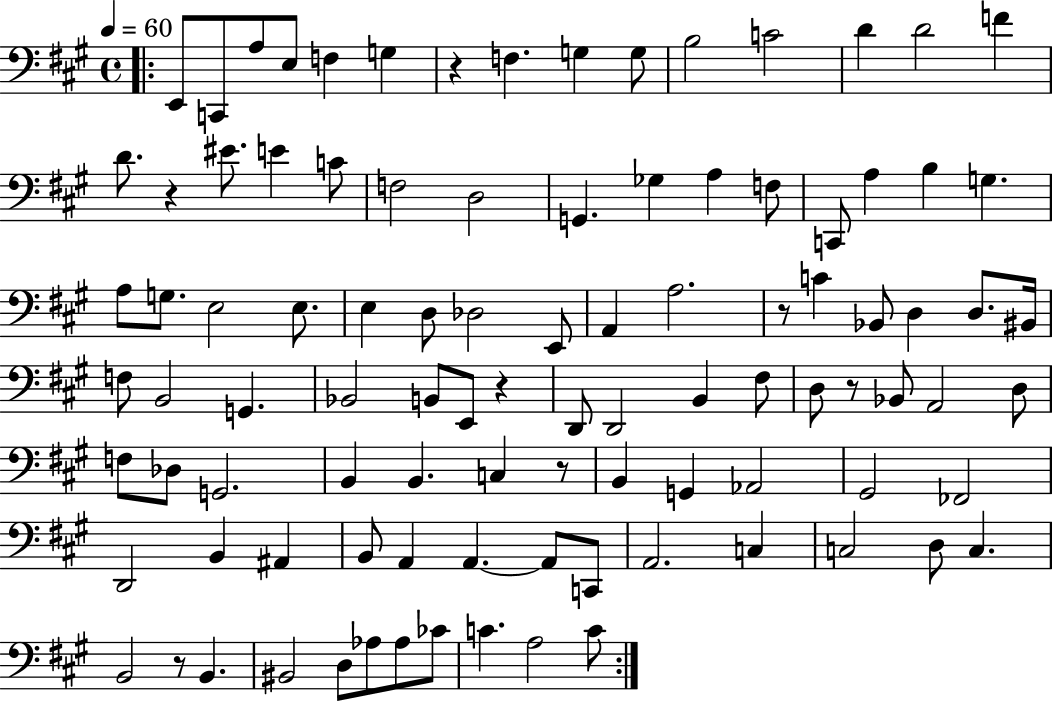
{
  \clef bass
  \time 4/4
  \defaultTimeSignature
  \key a \major
  \tempo 4 = 60
  \repeat volta 2 { \bar ".|:" e,8 c,8 a8 e8 f4 g4 | r4 f4. g4 g8 | b2 c'2 | d'4 d'2 f'4 | \break d'8. r4 eis'8. e'4 c'8 | f2 d2 | g,4. ges4 a4 f8 | c,8 a4 b4 g4. | \break a8 g8. e2 e8. | e4 d8 des2 e,8 | a,4 a2. | r8 c'4 bes,8 d4 d8. bis,16 | \break f8 b,2 g,4. | bes,2 b,8 e,8 r4 | d,8 d,2 b,4 fis8 | d8 r8 bes,8 a,2 d8 | \break f8 des8 g,2. | b,4 b,4. c4 r8 | b,4 g,4 aes,2 | gis,2 fes,2 | \break d,2 b,4 ais,4 | b,8 a,4 a,4.~ a,8 c,8 | a,2. c4 | c2 d8 c4. | \break b,2 r8 b,4. | bis,2 d8 aes8 aes8 ces'8 | c'4. a2 c'8 | }
}